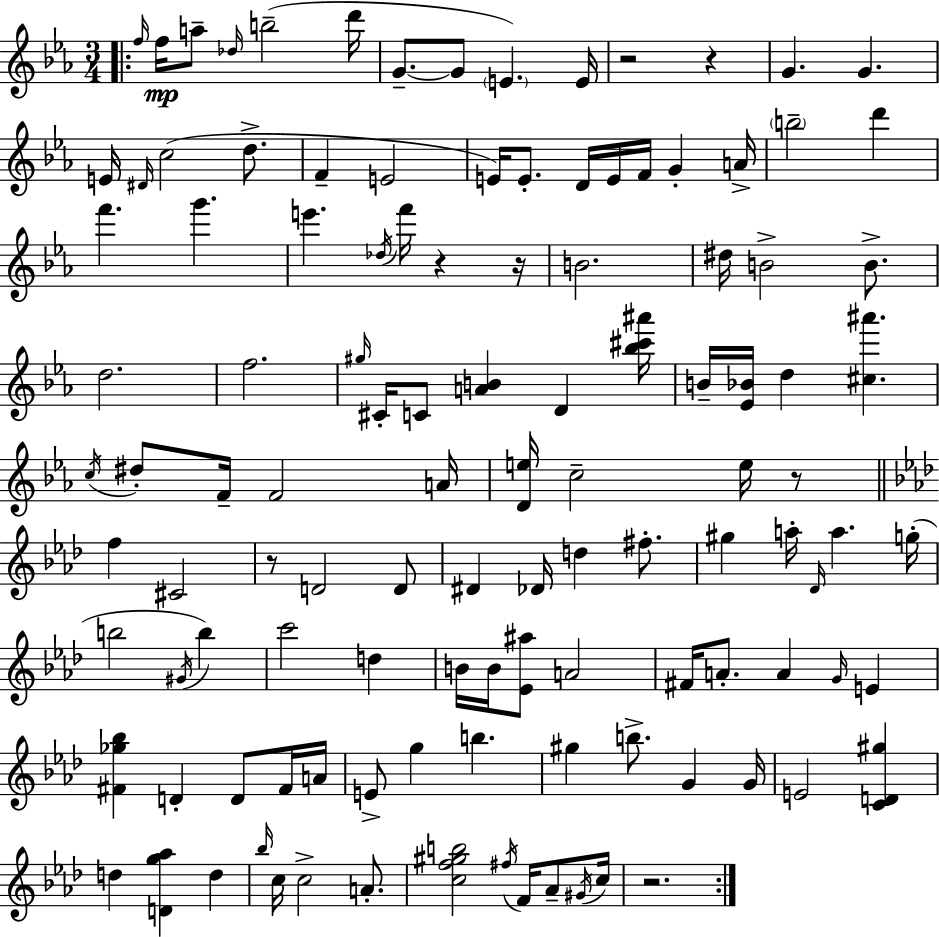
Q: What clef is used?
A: treble